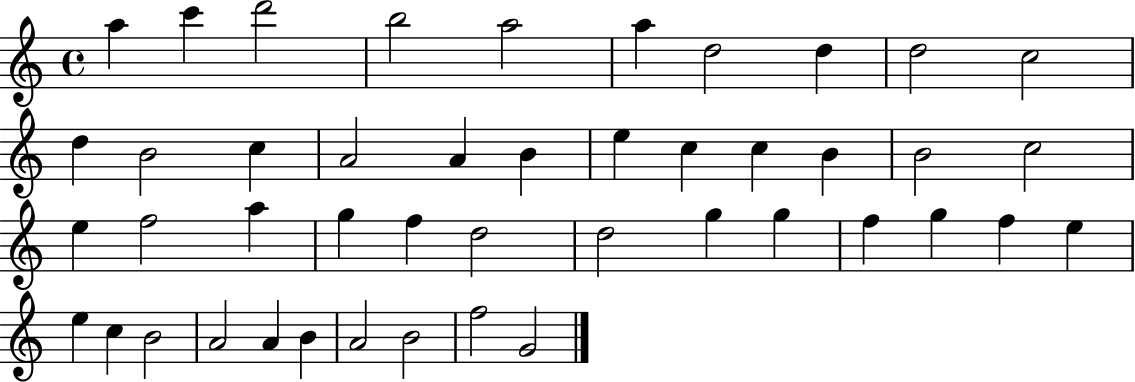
A5/q C6/q D6/h B5/h A5/h A5/q D5/h D5/q D5/h C5/h D5/q B4/h C5/q A4/h A4/q B4/q E5/q C5/q C5/q B4/q B4/h C5/h E5/q F5/h A5/q G5/q F5/q D5/h D5/h G5/q G5/q F5/q G5/q F5/q E5/q E5/q C5/q B4/h A4/h A4/q B4/q A4/h B4/h F5/h G4/h